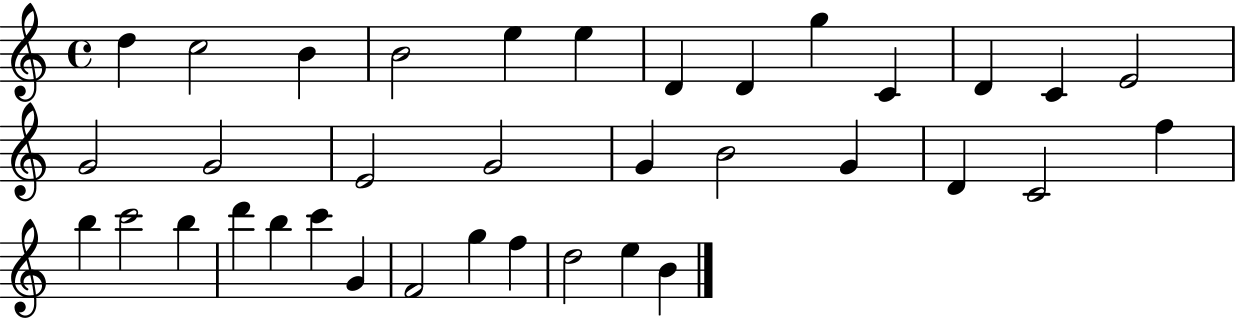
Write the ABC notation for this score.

X:1
T:
M:C
L:1/8
K:C
d2 c4 B2 | B4 e2 e2 | D2 D2 g2 C2 | D2 C2 E4 |
G4 G4 | E4 G4 | G2 B4 G2 | D2 C4 f2 |
b2 c'4 b2 | d'2 b2 c'2 G2 | F4 g2 f2 | d4 e2 B2 |]